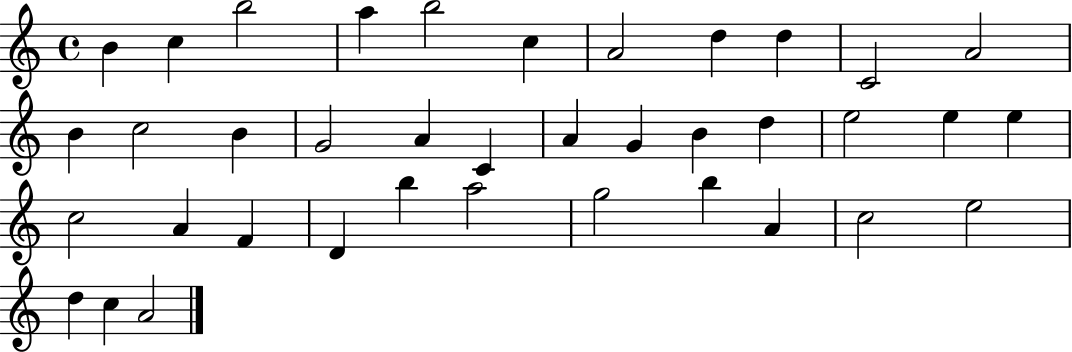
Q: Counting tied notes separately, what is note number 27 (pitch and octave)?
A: F4